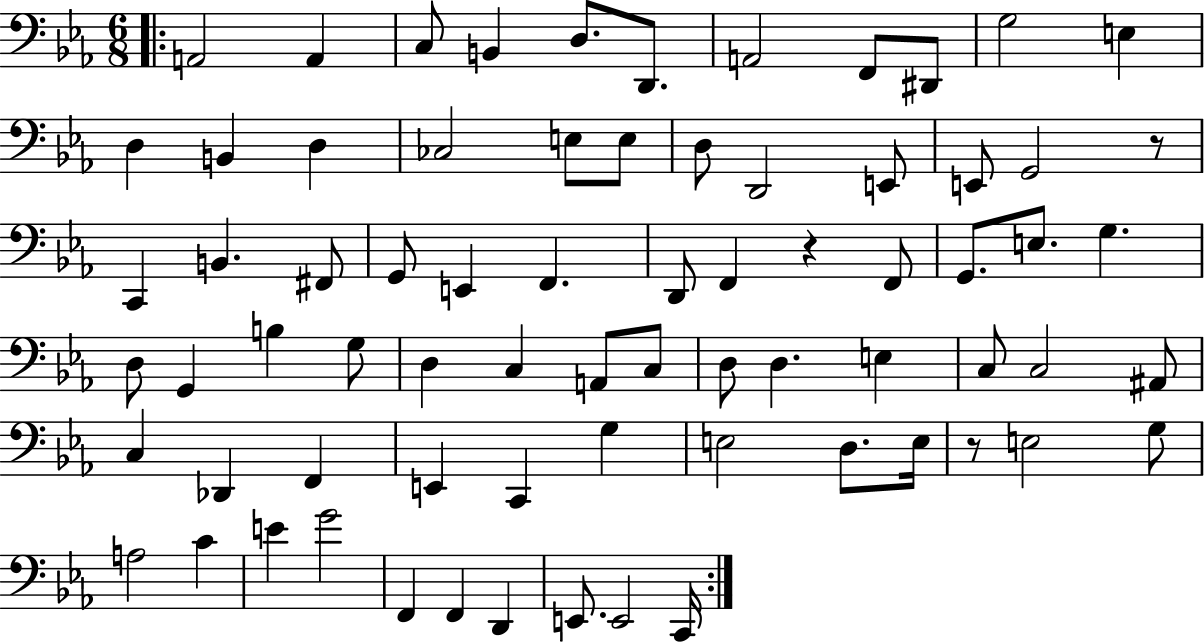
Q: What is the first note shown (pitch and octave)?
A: A2